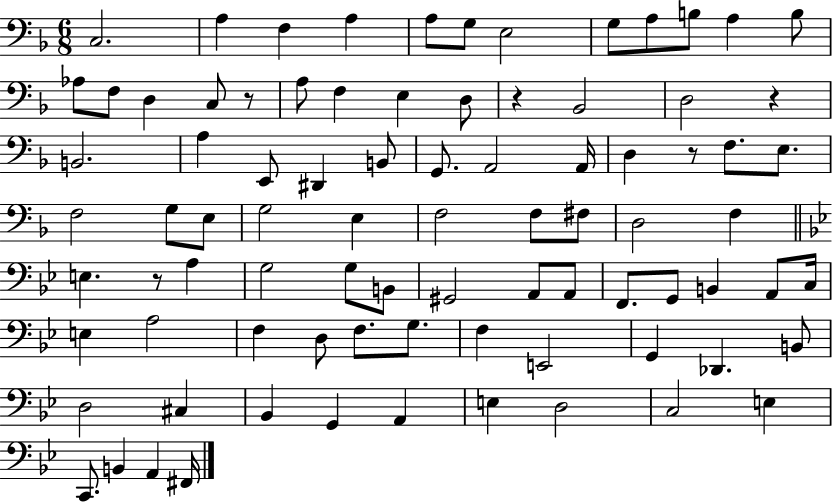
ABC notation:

X:1
T:
M:6/8
L:1/8
K:F clef=bass
C,6 | A,2 F,2 A,2 | A, G, E,4 | G, A, =B, A,2 =B, |
_A, F, D,2 C, z | A, F,2 E,2 D, | z2 B,,4 | D,4 z2 |
=B,,6 | A,2 E,, ^D,,2 =B,, | G,,3/2 A,,4 A,,/2 | D,2 z F,3/2 E,3/2 |
F,4 G, E, | G,4 E,2 | F,4 F, ^F, | D,4 F,2 ||
K:Bb clef=bass
=E,3 z A,2 | G,4 G, =B,, | ^G,,4 A,, A,, | F,,3/2 G,, =B,,2 A,, C,/2 |
=E,2 A,4 | F,2 D, F,3/2 G,3/2 | F,2 =E,,4 | G,,2 _D,,3 =B,, |
D,4 ^C,2 | B,,2 G,,2 A,,2 | =E,2 D,4 | C,4 =E,2 |
C,,3/2 =B,,2 A,,2 ^F,,/2 |]